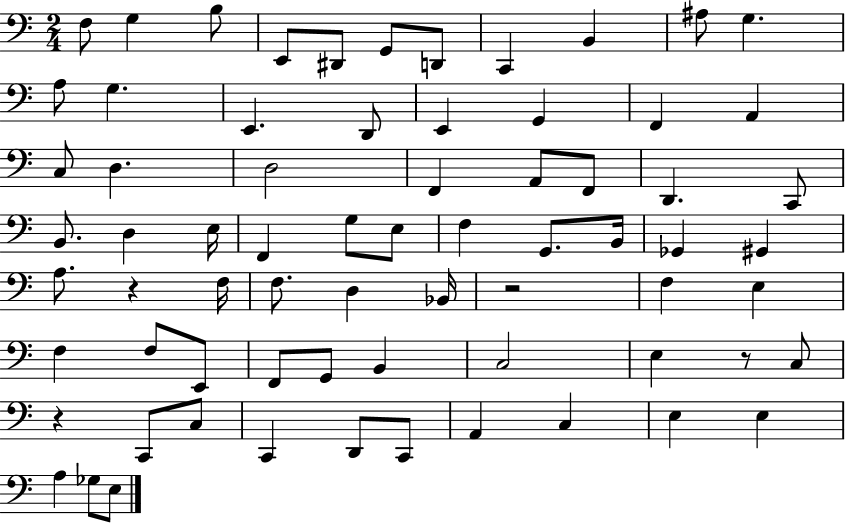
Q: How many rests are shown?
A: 4